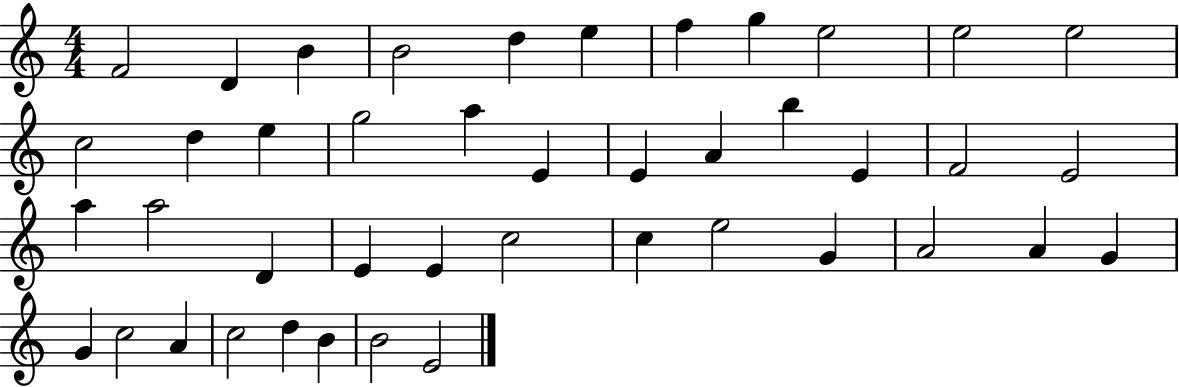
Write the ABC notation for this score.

X:1
T:
M:4/4
L:1/8
K:C
F4 D2 B2 | B4 d2 e2 | f2 g2 e4 | e4 e4 |
c4 d2 e2 | g4 a2 E2 | E2 A2 b2 E2 | F4 E4 |
a2 a4 D2 | E2 E2 c4 | c2 e4 G2 | A4 A2 G2 |
G2 c4 A2 | c4 d2 B2 | B4 E4 |]